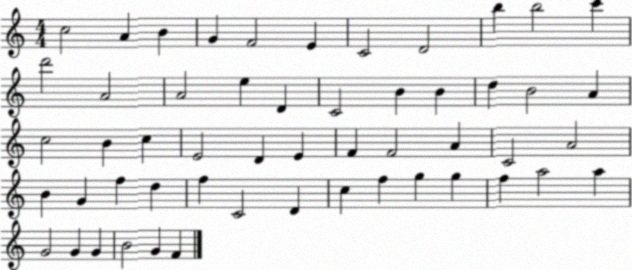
X:1
T:
M:4/4
L:1/8
K:C
c4 A2 B2 | G2 F4 E2 | C4 D4 | b2 b4 c'2 |
d'4 A4 | A4 e2 D2 | C4 B2 B2 | d2 B4 A2 |
c4 B2 c2 | E4 D2 E2 | F2 F4 A2 | C4 A4 |
B2 G2 f2 d2 | f2 C4 D2 | c2 f2 g2 g2 | f2 a4 a2 |
G4 G2 G2 | B4 G2 F2 |]